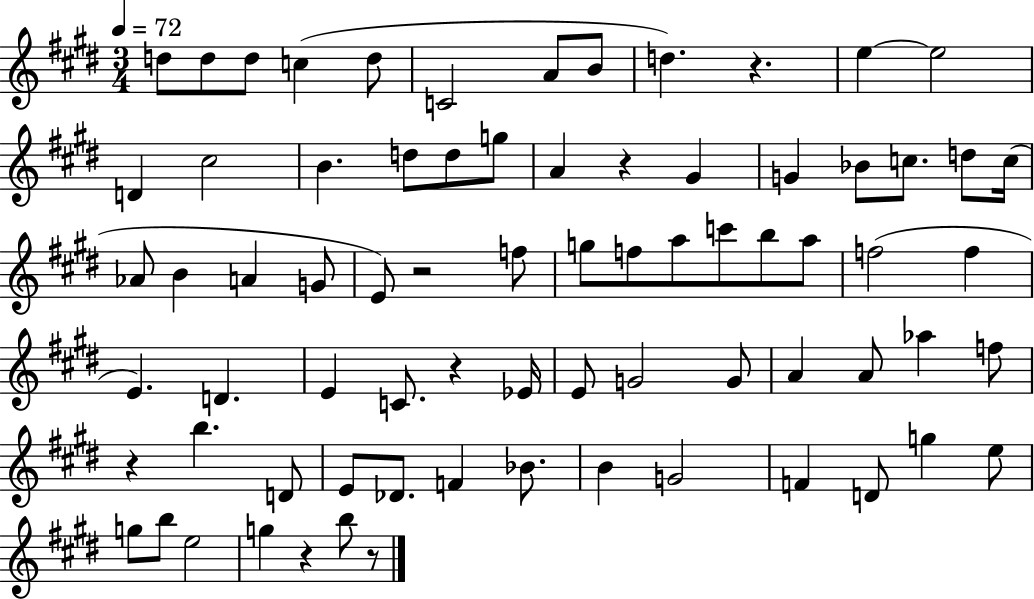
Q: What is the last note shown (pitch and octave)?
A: B5